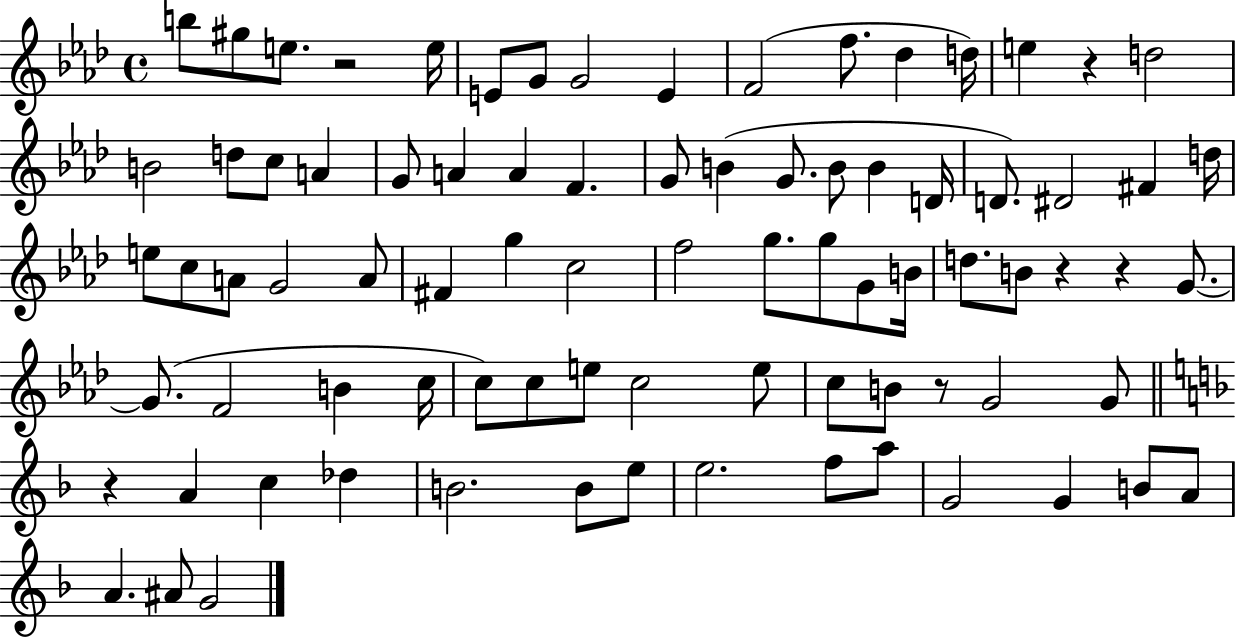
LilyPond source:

{
  \clef treble
  \time 4/4
  \defaultTimeSignature
  \key aes \major
  b''8 gis''8 e''8. r2 e''16 | e'8 g'8 g'2 e'4 | f'2( f''8. des''4 d''16) | e''4 r4 d''2 | \break b'2 d''8 c''8 a'4 | g'8 a'4 a'4 f'4. | g'8 b'4( g'8. b'8 b'4 d'16 | d'8.) dis'2 fis'4 d''16 | \break e''8 c''8 a'8 g'2 a'8 | fis'4 g''4 c''2 | f''2 g''8. g''8 g'8 b'16 | d''8. b'8 r4 r4 g'8.~ | \break g'8.( f'2 b'4 c''16 | c''8) c''8 e''8 c''2 e''8 | c''8 b'8 r8 g'2 g'8 | \bar "||" \break \key d \minor r4 a'4 c''4 des''4 | b'2. b'8 e''8 | e''2. f''8 a''8 | g'2 g'4 b'8 a'8 | \break a'4. ais'8 g'2 | \bar "|."
}